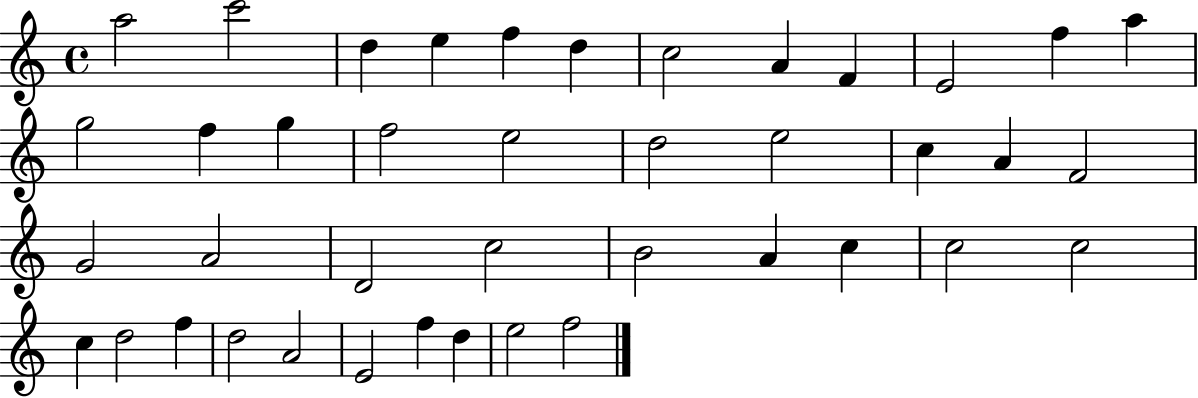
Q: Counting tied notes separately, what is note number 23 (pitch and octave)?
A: G4